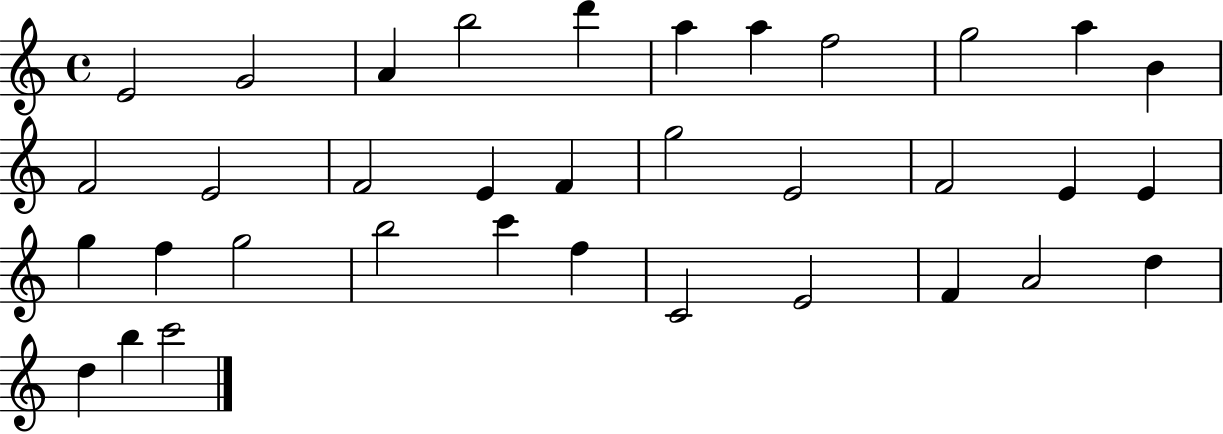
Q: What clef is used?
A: treble